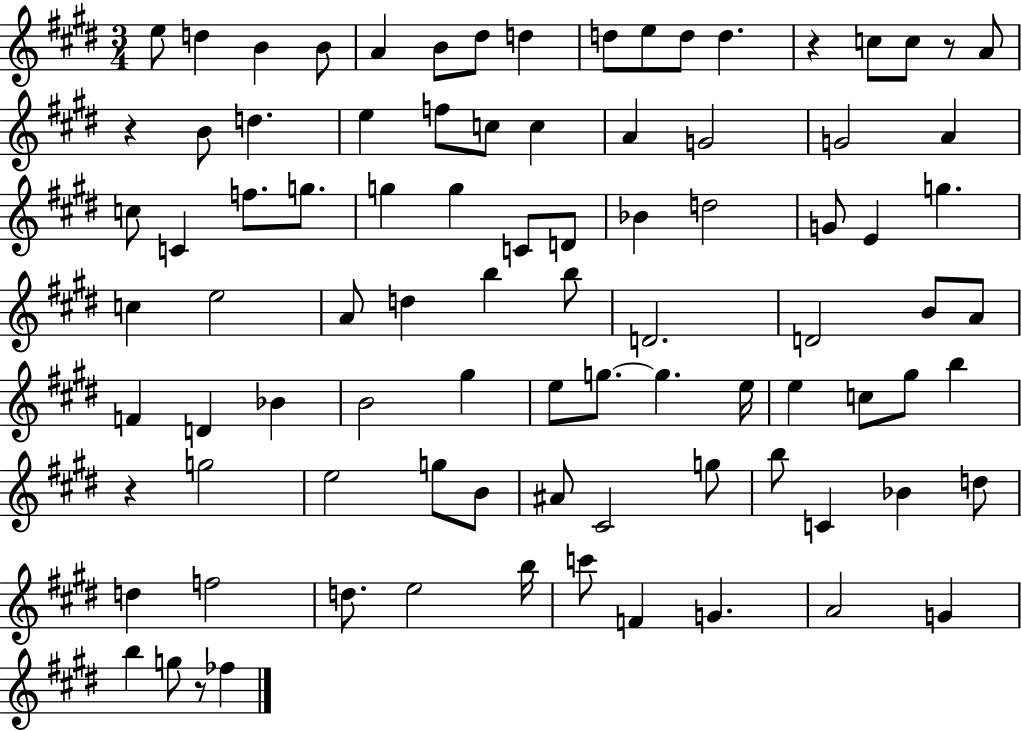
{
  \clef treble
  \numericTimeSignature
  \time 3/4
  \key e \major
  e''8 d''4 b'4 b'8 | a'4 b'8 dis''8 d''4 | d''8 e''8 d''8 d''4. | r4 c''8 c''8 r8 a'8 | \break r4 b'8 d''4. | e''4 f''8 c''8 c''4 | a'4 g'2 | g'2 a'4 | \break c''8 c'4 f''8. g''8. | g''4 g''4 c'8 d'8 | bes'4 d''2 | g'8 e'4 g''4. | \break c''4 e''2 | a'8 d''4 b''4 b''8 | d'2. | d'2 b'8 a'8 | \break f'4 d'4 bes'4 | b'2 gis''4 | e''8 g''8.~ g''4. e''16 | e''4 c''8 gis''8 b''4 | \break r4 g''2 | e''2 g''8 b'8 | ais'8 cis'2 g''8 | b''8 c'4 bes'4 d''8 | \break d''4 f''2 | d''8. e''2 b''16 | c'''8 f'4 g'4. | a'2 g'4 | \break b''4 g''8 r8 fes''4 | \bar "|."
}